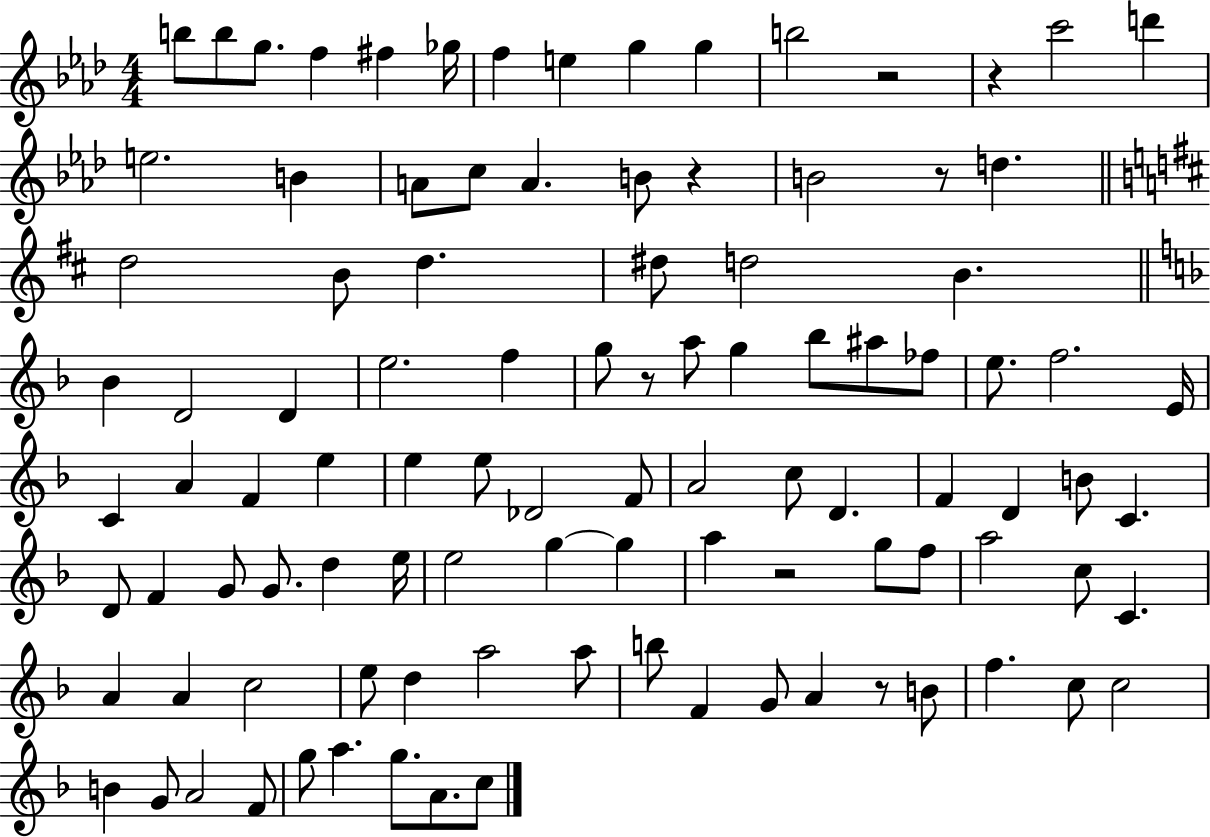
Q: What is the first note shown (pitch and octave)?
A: B5